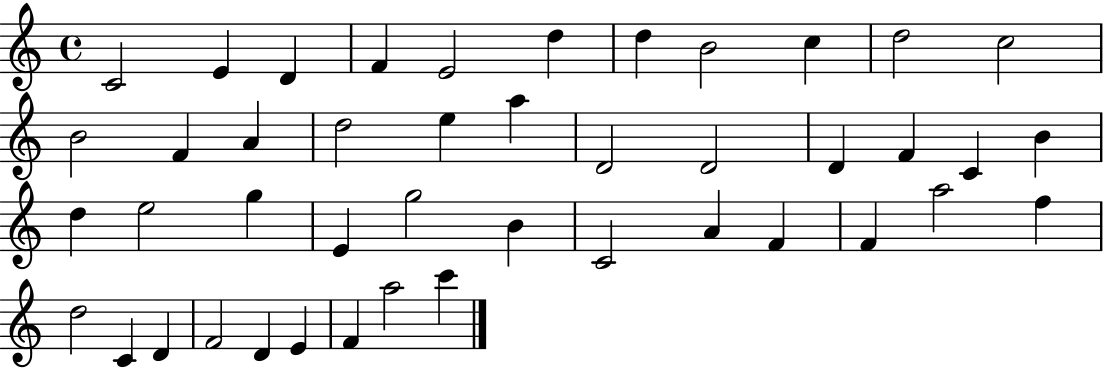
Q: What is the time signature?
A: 4/4